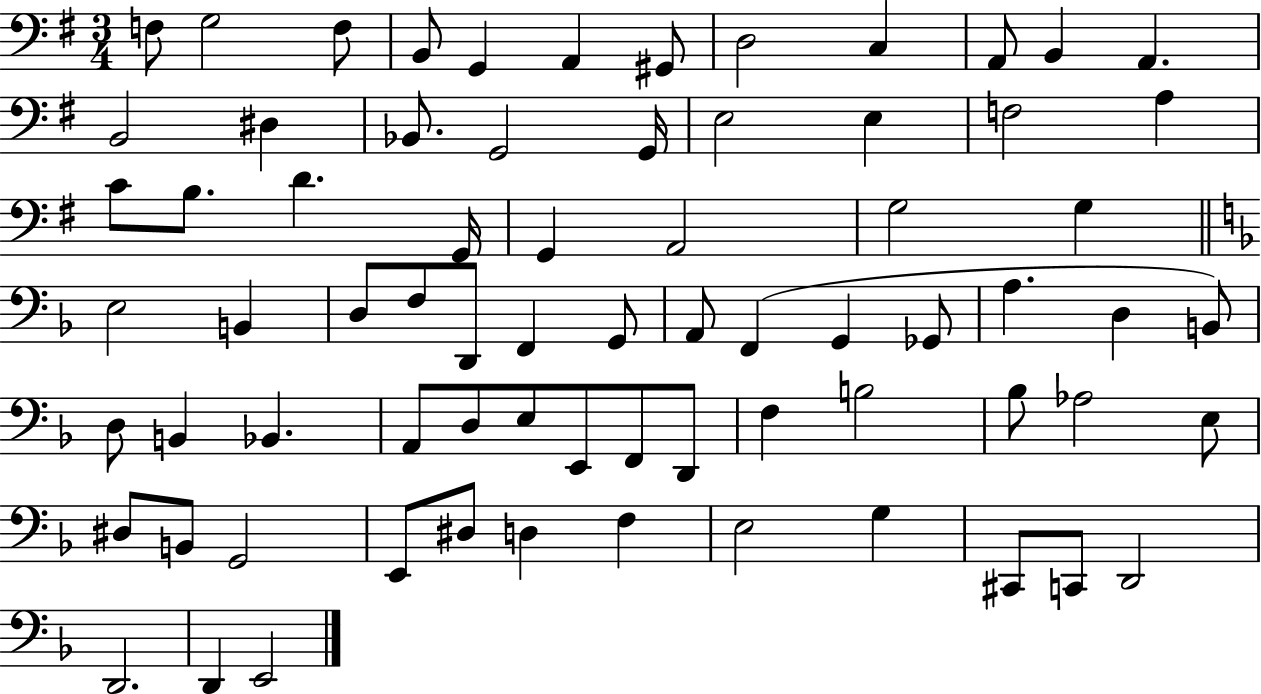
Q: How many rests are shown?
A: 0